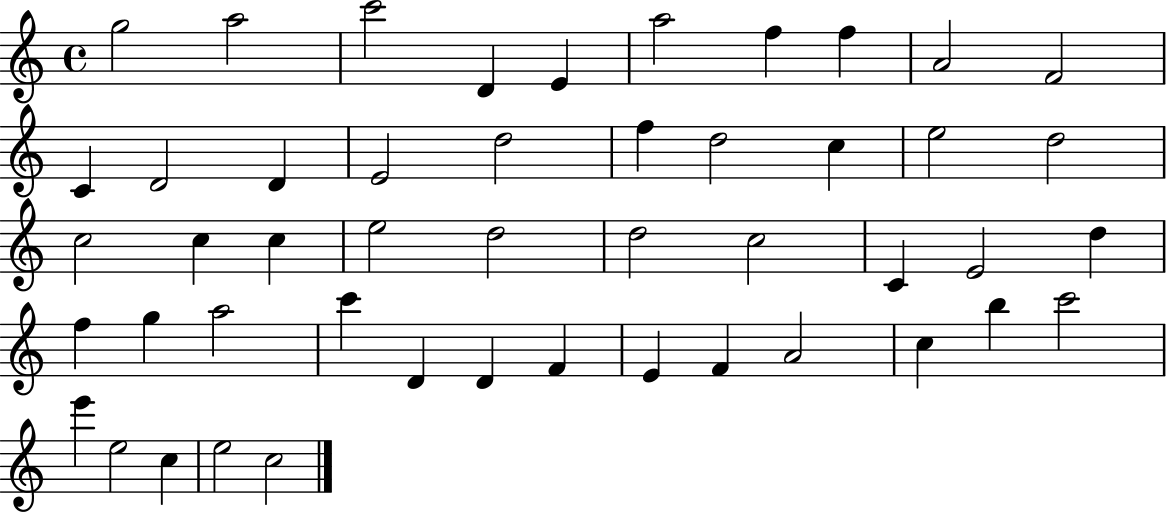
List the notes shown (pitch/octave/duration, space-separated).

G5/h A5/h C6/h D4/q E4/q A5/h F5/q F5/q A4/h F4/h C4/q D4/h D4/q E4/h D5/h F5/q D5/h C5/q E5/h D5/h C5/h C5/q C5/q E5/h D5/h D5/h C5/h C4/q E4/h D5/q F5/q G5/q A5/h C6/q D4/q D4/q F4/q E4/q F4/q A4/h C5/q B5/q C6/h E6/q E5/h C5/q E5/h C5/h